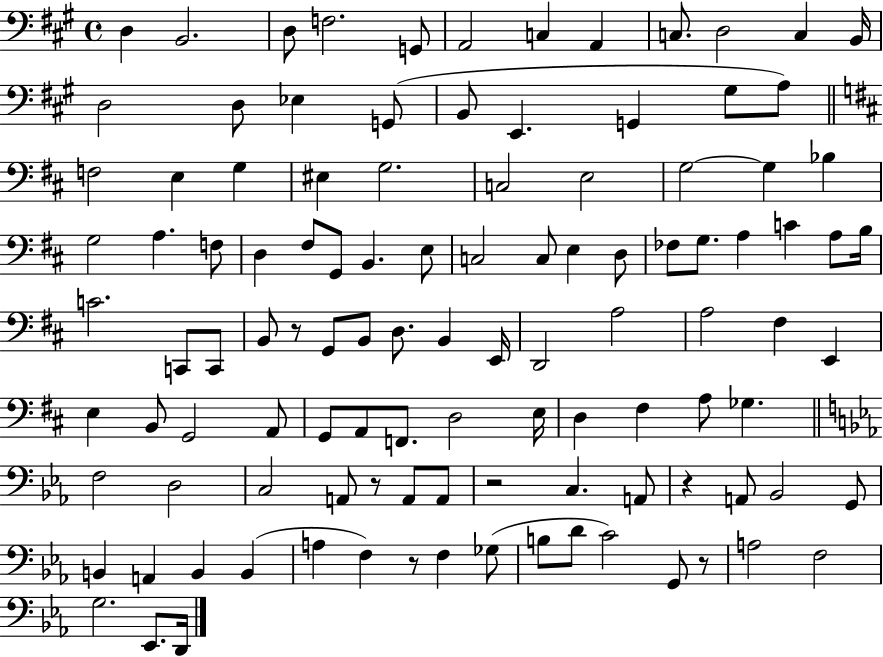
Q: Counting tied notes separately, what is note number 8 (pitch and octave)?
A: A2